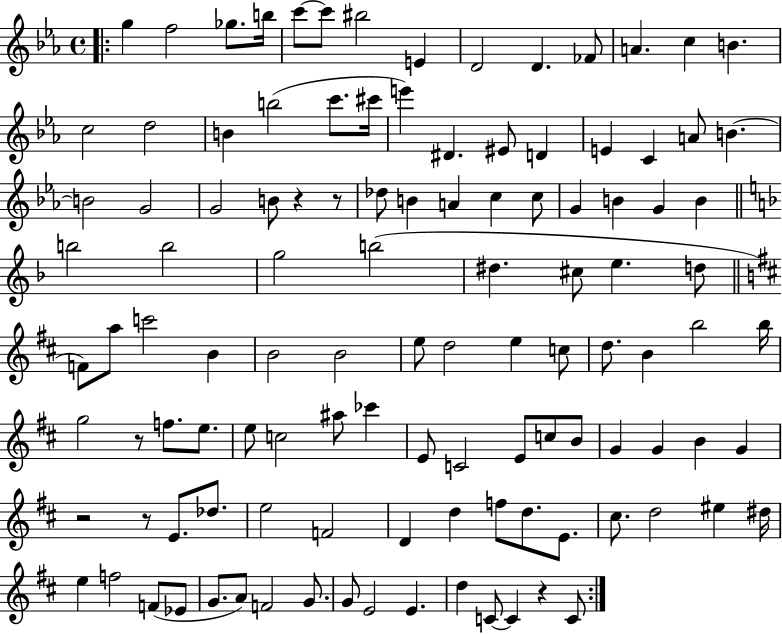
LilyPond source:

{
  \clef treble
  \time 4/4
  \defaultTimeSignature
  \key ees \major
  \repeat volta 2 { \bar ".|:" g''4 f''2 ges''8. b''16 | c'''8~ c'''8 bis''2 e'4 | d'2 d'4. fes'8 | a'4. c''4 b'4. | \break c''2 d''2 | b'4 b''2( c'''8. cis'''16 | e'''4) dis'4. eis'8 d'4 | e'4 c'4 a'8 b'4.~ | \break b'2 g'2 | g'2 b'8 r4 r8 | des''8 b'4 a'4 c''4 c''8 | g'4 b'4 g'4 b'4 | \break \bar "||" \break \key f \major b''2 b''2 | g''2 b''2( | dis''4. cis''8 e''4. d''8 | \bar "||" \break \key d \major f'8) a''8 c'''2 b'4 | b'2 b'2 | e''8 d''2 e''4 c''8 | d''8. b'4 b''2 b''16 | \break g''2 r8 f''8. e''8. | e''8 c''2 ais''8 ces'''4 | e'8 c'2 e'8 c''8 b'8 | g'4 g'4 b'4 g'4 | \break r2 r8 e'8. des''8. | e''2 f'2 | d'4 d''4 f''8 d''8. e'8. | cis''8. d''2 eis''4 dis''16 | \break e''4 f''2 f'8( ees'8 | g'8. a'8) f'2 g'8. | g'8 e'2 e'4. | d''4 c'8~ c'4 r4 c'8 | \break }
}